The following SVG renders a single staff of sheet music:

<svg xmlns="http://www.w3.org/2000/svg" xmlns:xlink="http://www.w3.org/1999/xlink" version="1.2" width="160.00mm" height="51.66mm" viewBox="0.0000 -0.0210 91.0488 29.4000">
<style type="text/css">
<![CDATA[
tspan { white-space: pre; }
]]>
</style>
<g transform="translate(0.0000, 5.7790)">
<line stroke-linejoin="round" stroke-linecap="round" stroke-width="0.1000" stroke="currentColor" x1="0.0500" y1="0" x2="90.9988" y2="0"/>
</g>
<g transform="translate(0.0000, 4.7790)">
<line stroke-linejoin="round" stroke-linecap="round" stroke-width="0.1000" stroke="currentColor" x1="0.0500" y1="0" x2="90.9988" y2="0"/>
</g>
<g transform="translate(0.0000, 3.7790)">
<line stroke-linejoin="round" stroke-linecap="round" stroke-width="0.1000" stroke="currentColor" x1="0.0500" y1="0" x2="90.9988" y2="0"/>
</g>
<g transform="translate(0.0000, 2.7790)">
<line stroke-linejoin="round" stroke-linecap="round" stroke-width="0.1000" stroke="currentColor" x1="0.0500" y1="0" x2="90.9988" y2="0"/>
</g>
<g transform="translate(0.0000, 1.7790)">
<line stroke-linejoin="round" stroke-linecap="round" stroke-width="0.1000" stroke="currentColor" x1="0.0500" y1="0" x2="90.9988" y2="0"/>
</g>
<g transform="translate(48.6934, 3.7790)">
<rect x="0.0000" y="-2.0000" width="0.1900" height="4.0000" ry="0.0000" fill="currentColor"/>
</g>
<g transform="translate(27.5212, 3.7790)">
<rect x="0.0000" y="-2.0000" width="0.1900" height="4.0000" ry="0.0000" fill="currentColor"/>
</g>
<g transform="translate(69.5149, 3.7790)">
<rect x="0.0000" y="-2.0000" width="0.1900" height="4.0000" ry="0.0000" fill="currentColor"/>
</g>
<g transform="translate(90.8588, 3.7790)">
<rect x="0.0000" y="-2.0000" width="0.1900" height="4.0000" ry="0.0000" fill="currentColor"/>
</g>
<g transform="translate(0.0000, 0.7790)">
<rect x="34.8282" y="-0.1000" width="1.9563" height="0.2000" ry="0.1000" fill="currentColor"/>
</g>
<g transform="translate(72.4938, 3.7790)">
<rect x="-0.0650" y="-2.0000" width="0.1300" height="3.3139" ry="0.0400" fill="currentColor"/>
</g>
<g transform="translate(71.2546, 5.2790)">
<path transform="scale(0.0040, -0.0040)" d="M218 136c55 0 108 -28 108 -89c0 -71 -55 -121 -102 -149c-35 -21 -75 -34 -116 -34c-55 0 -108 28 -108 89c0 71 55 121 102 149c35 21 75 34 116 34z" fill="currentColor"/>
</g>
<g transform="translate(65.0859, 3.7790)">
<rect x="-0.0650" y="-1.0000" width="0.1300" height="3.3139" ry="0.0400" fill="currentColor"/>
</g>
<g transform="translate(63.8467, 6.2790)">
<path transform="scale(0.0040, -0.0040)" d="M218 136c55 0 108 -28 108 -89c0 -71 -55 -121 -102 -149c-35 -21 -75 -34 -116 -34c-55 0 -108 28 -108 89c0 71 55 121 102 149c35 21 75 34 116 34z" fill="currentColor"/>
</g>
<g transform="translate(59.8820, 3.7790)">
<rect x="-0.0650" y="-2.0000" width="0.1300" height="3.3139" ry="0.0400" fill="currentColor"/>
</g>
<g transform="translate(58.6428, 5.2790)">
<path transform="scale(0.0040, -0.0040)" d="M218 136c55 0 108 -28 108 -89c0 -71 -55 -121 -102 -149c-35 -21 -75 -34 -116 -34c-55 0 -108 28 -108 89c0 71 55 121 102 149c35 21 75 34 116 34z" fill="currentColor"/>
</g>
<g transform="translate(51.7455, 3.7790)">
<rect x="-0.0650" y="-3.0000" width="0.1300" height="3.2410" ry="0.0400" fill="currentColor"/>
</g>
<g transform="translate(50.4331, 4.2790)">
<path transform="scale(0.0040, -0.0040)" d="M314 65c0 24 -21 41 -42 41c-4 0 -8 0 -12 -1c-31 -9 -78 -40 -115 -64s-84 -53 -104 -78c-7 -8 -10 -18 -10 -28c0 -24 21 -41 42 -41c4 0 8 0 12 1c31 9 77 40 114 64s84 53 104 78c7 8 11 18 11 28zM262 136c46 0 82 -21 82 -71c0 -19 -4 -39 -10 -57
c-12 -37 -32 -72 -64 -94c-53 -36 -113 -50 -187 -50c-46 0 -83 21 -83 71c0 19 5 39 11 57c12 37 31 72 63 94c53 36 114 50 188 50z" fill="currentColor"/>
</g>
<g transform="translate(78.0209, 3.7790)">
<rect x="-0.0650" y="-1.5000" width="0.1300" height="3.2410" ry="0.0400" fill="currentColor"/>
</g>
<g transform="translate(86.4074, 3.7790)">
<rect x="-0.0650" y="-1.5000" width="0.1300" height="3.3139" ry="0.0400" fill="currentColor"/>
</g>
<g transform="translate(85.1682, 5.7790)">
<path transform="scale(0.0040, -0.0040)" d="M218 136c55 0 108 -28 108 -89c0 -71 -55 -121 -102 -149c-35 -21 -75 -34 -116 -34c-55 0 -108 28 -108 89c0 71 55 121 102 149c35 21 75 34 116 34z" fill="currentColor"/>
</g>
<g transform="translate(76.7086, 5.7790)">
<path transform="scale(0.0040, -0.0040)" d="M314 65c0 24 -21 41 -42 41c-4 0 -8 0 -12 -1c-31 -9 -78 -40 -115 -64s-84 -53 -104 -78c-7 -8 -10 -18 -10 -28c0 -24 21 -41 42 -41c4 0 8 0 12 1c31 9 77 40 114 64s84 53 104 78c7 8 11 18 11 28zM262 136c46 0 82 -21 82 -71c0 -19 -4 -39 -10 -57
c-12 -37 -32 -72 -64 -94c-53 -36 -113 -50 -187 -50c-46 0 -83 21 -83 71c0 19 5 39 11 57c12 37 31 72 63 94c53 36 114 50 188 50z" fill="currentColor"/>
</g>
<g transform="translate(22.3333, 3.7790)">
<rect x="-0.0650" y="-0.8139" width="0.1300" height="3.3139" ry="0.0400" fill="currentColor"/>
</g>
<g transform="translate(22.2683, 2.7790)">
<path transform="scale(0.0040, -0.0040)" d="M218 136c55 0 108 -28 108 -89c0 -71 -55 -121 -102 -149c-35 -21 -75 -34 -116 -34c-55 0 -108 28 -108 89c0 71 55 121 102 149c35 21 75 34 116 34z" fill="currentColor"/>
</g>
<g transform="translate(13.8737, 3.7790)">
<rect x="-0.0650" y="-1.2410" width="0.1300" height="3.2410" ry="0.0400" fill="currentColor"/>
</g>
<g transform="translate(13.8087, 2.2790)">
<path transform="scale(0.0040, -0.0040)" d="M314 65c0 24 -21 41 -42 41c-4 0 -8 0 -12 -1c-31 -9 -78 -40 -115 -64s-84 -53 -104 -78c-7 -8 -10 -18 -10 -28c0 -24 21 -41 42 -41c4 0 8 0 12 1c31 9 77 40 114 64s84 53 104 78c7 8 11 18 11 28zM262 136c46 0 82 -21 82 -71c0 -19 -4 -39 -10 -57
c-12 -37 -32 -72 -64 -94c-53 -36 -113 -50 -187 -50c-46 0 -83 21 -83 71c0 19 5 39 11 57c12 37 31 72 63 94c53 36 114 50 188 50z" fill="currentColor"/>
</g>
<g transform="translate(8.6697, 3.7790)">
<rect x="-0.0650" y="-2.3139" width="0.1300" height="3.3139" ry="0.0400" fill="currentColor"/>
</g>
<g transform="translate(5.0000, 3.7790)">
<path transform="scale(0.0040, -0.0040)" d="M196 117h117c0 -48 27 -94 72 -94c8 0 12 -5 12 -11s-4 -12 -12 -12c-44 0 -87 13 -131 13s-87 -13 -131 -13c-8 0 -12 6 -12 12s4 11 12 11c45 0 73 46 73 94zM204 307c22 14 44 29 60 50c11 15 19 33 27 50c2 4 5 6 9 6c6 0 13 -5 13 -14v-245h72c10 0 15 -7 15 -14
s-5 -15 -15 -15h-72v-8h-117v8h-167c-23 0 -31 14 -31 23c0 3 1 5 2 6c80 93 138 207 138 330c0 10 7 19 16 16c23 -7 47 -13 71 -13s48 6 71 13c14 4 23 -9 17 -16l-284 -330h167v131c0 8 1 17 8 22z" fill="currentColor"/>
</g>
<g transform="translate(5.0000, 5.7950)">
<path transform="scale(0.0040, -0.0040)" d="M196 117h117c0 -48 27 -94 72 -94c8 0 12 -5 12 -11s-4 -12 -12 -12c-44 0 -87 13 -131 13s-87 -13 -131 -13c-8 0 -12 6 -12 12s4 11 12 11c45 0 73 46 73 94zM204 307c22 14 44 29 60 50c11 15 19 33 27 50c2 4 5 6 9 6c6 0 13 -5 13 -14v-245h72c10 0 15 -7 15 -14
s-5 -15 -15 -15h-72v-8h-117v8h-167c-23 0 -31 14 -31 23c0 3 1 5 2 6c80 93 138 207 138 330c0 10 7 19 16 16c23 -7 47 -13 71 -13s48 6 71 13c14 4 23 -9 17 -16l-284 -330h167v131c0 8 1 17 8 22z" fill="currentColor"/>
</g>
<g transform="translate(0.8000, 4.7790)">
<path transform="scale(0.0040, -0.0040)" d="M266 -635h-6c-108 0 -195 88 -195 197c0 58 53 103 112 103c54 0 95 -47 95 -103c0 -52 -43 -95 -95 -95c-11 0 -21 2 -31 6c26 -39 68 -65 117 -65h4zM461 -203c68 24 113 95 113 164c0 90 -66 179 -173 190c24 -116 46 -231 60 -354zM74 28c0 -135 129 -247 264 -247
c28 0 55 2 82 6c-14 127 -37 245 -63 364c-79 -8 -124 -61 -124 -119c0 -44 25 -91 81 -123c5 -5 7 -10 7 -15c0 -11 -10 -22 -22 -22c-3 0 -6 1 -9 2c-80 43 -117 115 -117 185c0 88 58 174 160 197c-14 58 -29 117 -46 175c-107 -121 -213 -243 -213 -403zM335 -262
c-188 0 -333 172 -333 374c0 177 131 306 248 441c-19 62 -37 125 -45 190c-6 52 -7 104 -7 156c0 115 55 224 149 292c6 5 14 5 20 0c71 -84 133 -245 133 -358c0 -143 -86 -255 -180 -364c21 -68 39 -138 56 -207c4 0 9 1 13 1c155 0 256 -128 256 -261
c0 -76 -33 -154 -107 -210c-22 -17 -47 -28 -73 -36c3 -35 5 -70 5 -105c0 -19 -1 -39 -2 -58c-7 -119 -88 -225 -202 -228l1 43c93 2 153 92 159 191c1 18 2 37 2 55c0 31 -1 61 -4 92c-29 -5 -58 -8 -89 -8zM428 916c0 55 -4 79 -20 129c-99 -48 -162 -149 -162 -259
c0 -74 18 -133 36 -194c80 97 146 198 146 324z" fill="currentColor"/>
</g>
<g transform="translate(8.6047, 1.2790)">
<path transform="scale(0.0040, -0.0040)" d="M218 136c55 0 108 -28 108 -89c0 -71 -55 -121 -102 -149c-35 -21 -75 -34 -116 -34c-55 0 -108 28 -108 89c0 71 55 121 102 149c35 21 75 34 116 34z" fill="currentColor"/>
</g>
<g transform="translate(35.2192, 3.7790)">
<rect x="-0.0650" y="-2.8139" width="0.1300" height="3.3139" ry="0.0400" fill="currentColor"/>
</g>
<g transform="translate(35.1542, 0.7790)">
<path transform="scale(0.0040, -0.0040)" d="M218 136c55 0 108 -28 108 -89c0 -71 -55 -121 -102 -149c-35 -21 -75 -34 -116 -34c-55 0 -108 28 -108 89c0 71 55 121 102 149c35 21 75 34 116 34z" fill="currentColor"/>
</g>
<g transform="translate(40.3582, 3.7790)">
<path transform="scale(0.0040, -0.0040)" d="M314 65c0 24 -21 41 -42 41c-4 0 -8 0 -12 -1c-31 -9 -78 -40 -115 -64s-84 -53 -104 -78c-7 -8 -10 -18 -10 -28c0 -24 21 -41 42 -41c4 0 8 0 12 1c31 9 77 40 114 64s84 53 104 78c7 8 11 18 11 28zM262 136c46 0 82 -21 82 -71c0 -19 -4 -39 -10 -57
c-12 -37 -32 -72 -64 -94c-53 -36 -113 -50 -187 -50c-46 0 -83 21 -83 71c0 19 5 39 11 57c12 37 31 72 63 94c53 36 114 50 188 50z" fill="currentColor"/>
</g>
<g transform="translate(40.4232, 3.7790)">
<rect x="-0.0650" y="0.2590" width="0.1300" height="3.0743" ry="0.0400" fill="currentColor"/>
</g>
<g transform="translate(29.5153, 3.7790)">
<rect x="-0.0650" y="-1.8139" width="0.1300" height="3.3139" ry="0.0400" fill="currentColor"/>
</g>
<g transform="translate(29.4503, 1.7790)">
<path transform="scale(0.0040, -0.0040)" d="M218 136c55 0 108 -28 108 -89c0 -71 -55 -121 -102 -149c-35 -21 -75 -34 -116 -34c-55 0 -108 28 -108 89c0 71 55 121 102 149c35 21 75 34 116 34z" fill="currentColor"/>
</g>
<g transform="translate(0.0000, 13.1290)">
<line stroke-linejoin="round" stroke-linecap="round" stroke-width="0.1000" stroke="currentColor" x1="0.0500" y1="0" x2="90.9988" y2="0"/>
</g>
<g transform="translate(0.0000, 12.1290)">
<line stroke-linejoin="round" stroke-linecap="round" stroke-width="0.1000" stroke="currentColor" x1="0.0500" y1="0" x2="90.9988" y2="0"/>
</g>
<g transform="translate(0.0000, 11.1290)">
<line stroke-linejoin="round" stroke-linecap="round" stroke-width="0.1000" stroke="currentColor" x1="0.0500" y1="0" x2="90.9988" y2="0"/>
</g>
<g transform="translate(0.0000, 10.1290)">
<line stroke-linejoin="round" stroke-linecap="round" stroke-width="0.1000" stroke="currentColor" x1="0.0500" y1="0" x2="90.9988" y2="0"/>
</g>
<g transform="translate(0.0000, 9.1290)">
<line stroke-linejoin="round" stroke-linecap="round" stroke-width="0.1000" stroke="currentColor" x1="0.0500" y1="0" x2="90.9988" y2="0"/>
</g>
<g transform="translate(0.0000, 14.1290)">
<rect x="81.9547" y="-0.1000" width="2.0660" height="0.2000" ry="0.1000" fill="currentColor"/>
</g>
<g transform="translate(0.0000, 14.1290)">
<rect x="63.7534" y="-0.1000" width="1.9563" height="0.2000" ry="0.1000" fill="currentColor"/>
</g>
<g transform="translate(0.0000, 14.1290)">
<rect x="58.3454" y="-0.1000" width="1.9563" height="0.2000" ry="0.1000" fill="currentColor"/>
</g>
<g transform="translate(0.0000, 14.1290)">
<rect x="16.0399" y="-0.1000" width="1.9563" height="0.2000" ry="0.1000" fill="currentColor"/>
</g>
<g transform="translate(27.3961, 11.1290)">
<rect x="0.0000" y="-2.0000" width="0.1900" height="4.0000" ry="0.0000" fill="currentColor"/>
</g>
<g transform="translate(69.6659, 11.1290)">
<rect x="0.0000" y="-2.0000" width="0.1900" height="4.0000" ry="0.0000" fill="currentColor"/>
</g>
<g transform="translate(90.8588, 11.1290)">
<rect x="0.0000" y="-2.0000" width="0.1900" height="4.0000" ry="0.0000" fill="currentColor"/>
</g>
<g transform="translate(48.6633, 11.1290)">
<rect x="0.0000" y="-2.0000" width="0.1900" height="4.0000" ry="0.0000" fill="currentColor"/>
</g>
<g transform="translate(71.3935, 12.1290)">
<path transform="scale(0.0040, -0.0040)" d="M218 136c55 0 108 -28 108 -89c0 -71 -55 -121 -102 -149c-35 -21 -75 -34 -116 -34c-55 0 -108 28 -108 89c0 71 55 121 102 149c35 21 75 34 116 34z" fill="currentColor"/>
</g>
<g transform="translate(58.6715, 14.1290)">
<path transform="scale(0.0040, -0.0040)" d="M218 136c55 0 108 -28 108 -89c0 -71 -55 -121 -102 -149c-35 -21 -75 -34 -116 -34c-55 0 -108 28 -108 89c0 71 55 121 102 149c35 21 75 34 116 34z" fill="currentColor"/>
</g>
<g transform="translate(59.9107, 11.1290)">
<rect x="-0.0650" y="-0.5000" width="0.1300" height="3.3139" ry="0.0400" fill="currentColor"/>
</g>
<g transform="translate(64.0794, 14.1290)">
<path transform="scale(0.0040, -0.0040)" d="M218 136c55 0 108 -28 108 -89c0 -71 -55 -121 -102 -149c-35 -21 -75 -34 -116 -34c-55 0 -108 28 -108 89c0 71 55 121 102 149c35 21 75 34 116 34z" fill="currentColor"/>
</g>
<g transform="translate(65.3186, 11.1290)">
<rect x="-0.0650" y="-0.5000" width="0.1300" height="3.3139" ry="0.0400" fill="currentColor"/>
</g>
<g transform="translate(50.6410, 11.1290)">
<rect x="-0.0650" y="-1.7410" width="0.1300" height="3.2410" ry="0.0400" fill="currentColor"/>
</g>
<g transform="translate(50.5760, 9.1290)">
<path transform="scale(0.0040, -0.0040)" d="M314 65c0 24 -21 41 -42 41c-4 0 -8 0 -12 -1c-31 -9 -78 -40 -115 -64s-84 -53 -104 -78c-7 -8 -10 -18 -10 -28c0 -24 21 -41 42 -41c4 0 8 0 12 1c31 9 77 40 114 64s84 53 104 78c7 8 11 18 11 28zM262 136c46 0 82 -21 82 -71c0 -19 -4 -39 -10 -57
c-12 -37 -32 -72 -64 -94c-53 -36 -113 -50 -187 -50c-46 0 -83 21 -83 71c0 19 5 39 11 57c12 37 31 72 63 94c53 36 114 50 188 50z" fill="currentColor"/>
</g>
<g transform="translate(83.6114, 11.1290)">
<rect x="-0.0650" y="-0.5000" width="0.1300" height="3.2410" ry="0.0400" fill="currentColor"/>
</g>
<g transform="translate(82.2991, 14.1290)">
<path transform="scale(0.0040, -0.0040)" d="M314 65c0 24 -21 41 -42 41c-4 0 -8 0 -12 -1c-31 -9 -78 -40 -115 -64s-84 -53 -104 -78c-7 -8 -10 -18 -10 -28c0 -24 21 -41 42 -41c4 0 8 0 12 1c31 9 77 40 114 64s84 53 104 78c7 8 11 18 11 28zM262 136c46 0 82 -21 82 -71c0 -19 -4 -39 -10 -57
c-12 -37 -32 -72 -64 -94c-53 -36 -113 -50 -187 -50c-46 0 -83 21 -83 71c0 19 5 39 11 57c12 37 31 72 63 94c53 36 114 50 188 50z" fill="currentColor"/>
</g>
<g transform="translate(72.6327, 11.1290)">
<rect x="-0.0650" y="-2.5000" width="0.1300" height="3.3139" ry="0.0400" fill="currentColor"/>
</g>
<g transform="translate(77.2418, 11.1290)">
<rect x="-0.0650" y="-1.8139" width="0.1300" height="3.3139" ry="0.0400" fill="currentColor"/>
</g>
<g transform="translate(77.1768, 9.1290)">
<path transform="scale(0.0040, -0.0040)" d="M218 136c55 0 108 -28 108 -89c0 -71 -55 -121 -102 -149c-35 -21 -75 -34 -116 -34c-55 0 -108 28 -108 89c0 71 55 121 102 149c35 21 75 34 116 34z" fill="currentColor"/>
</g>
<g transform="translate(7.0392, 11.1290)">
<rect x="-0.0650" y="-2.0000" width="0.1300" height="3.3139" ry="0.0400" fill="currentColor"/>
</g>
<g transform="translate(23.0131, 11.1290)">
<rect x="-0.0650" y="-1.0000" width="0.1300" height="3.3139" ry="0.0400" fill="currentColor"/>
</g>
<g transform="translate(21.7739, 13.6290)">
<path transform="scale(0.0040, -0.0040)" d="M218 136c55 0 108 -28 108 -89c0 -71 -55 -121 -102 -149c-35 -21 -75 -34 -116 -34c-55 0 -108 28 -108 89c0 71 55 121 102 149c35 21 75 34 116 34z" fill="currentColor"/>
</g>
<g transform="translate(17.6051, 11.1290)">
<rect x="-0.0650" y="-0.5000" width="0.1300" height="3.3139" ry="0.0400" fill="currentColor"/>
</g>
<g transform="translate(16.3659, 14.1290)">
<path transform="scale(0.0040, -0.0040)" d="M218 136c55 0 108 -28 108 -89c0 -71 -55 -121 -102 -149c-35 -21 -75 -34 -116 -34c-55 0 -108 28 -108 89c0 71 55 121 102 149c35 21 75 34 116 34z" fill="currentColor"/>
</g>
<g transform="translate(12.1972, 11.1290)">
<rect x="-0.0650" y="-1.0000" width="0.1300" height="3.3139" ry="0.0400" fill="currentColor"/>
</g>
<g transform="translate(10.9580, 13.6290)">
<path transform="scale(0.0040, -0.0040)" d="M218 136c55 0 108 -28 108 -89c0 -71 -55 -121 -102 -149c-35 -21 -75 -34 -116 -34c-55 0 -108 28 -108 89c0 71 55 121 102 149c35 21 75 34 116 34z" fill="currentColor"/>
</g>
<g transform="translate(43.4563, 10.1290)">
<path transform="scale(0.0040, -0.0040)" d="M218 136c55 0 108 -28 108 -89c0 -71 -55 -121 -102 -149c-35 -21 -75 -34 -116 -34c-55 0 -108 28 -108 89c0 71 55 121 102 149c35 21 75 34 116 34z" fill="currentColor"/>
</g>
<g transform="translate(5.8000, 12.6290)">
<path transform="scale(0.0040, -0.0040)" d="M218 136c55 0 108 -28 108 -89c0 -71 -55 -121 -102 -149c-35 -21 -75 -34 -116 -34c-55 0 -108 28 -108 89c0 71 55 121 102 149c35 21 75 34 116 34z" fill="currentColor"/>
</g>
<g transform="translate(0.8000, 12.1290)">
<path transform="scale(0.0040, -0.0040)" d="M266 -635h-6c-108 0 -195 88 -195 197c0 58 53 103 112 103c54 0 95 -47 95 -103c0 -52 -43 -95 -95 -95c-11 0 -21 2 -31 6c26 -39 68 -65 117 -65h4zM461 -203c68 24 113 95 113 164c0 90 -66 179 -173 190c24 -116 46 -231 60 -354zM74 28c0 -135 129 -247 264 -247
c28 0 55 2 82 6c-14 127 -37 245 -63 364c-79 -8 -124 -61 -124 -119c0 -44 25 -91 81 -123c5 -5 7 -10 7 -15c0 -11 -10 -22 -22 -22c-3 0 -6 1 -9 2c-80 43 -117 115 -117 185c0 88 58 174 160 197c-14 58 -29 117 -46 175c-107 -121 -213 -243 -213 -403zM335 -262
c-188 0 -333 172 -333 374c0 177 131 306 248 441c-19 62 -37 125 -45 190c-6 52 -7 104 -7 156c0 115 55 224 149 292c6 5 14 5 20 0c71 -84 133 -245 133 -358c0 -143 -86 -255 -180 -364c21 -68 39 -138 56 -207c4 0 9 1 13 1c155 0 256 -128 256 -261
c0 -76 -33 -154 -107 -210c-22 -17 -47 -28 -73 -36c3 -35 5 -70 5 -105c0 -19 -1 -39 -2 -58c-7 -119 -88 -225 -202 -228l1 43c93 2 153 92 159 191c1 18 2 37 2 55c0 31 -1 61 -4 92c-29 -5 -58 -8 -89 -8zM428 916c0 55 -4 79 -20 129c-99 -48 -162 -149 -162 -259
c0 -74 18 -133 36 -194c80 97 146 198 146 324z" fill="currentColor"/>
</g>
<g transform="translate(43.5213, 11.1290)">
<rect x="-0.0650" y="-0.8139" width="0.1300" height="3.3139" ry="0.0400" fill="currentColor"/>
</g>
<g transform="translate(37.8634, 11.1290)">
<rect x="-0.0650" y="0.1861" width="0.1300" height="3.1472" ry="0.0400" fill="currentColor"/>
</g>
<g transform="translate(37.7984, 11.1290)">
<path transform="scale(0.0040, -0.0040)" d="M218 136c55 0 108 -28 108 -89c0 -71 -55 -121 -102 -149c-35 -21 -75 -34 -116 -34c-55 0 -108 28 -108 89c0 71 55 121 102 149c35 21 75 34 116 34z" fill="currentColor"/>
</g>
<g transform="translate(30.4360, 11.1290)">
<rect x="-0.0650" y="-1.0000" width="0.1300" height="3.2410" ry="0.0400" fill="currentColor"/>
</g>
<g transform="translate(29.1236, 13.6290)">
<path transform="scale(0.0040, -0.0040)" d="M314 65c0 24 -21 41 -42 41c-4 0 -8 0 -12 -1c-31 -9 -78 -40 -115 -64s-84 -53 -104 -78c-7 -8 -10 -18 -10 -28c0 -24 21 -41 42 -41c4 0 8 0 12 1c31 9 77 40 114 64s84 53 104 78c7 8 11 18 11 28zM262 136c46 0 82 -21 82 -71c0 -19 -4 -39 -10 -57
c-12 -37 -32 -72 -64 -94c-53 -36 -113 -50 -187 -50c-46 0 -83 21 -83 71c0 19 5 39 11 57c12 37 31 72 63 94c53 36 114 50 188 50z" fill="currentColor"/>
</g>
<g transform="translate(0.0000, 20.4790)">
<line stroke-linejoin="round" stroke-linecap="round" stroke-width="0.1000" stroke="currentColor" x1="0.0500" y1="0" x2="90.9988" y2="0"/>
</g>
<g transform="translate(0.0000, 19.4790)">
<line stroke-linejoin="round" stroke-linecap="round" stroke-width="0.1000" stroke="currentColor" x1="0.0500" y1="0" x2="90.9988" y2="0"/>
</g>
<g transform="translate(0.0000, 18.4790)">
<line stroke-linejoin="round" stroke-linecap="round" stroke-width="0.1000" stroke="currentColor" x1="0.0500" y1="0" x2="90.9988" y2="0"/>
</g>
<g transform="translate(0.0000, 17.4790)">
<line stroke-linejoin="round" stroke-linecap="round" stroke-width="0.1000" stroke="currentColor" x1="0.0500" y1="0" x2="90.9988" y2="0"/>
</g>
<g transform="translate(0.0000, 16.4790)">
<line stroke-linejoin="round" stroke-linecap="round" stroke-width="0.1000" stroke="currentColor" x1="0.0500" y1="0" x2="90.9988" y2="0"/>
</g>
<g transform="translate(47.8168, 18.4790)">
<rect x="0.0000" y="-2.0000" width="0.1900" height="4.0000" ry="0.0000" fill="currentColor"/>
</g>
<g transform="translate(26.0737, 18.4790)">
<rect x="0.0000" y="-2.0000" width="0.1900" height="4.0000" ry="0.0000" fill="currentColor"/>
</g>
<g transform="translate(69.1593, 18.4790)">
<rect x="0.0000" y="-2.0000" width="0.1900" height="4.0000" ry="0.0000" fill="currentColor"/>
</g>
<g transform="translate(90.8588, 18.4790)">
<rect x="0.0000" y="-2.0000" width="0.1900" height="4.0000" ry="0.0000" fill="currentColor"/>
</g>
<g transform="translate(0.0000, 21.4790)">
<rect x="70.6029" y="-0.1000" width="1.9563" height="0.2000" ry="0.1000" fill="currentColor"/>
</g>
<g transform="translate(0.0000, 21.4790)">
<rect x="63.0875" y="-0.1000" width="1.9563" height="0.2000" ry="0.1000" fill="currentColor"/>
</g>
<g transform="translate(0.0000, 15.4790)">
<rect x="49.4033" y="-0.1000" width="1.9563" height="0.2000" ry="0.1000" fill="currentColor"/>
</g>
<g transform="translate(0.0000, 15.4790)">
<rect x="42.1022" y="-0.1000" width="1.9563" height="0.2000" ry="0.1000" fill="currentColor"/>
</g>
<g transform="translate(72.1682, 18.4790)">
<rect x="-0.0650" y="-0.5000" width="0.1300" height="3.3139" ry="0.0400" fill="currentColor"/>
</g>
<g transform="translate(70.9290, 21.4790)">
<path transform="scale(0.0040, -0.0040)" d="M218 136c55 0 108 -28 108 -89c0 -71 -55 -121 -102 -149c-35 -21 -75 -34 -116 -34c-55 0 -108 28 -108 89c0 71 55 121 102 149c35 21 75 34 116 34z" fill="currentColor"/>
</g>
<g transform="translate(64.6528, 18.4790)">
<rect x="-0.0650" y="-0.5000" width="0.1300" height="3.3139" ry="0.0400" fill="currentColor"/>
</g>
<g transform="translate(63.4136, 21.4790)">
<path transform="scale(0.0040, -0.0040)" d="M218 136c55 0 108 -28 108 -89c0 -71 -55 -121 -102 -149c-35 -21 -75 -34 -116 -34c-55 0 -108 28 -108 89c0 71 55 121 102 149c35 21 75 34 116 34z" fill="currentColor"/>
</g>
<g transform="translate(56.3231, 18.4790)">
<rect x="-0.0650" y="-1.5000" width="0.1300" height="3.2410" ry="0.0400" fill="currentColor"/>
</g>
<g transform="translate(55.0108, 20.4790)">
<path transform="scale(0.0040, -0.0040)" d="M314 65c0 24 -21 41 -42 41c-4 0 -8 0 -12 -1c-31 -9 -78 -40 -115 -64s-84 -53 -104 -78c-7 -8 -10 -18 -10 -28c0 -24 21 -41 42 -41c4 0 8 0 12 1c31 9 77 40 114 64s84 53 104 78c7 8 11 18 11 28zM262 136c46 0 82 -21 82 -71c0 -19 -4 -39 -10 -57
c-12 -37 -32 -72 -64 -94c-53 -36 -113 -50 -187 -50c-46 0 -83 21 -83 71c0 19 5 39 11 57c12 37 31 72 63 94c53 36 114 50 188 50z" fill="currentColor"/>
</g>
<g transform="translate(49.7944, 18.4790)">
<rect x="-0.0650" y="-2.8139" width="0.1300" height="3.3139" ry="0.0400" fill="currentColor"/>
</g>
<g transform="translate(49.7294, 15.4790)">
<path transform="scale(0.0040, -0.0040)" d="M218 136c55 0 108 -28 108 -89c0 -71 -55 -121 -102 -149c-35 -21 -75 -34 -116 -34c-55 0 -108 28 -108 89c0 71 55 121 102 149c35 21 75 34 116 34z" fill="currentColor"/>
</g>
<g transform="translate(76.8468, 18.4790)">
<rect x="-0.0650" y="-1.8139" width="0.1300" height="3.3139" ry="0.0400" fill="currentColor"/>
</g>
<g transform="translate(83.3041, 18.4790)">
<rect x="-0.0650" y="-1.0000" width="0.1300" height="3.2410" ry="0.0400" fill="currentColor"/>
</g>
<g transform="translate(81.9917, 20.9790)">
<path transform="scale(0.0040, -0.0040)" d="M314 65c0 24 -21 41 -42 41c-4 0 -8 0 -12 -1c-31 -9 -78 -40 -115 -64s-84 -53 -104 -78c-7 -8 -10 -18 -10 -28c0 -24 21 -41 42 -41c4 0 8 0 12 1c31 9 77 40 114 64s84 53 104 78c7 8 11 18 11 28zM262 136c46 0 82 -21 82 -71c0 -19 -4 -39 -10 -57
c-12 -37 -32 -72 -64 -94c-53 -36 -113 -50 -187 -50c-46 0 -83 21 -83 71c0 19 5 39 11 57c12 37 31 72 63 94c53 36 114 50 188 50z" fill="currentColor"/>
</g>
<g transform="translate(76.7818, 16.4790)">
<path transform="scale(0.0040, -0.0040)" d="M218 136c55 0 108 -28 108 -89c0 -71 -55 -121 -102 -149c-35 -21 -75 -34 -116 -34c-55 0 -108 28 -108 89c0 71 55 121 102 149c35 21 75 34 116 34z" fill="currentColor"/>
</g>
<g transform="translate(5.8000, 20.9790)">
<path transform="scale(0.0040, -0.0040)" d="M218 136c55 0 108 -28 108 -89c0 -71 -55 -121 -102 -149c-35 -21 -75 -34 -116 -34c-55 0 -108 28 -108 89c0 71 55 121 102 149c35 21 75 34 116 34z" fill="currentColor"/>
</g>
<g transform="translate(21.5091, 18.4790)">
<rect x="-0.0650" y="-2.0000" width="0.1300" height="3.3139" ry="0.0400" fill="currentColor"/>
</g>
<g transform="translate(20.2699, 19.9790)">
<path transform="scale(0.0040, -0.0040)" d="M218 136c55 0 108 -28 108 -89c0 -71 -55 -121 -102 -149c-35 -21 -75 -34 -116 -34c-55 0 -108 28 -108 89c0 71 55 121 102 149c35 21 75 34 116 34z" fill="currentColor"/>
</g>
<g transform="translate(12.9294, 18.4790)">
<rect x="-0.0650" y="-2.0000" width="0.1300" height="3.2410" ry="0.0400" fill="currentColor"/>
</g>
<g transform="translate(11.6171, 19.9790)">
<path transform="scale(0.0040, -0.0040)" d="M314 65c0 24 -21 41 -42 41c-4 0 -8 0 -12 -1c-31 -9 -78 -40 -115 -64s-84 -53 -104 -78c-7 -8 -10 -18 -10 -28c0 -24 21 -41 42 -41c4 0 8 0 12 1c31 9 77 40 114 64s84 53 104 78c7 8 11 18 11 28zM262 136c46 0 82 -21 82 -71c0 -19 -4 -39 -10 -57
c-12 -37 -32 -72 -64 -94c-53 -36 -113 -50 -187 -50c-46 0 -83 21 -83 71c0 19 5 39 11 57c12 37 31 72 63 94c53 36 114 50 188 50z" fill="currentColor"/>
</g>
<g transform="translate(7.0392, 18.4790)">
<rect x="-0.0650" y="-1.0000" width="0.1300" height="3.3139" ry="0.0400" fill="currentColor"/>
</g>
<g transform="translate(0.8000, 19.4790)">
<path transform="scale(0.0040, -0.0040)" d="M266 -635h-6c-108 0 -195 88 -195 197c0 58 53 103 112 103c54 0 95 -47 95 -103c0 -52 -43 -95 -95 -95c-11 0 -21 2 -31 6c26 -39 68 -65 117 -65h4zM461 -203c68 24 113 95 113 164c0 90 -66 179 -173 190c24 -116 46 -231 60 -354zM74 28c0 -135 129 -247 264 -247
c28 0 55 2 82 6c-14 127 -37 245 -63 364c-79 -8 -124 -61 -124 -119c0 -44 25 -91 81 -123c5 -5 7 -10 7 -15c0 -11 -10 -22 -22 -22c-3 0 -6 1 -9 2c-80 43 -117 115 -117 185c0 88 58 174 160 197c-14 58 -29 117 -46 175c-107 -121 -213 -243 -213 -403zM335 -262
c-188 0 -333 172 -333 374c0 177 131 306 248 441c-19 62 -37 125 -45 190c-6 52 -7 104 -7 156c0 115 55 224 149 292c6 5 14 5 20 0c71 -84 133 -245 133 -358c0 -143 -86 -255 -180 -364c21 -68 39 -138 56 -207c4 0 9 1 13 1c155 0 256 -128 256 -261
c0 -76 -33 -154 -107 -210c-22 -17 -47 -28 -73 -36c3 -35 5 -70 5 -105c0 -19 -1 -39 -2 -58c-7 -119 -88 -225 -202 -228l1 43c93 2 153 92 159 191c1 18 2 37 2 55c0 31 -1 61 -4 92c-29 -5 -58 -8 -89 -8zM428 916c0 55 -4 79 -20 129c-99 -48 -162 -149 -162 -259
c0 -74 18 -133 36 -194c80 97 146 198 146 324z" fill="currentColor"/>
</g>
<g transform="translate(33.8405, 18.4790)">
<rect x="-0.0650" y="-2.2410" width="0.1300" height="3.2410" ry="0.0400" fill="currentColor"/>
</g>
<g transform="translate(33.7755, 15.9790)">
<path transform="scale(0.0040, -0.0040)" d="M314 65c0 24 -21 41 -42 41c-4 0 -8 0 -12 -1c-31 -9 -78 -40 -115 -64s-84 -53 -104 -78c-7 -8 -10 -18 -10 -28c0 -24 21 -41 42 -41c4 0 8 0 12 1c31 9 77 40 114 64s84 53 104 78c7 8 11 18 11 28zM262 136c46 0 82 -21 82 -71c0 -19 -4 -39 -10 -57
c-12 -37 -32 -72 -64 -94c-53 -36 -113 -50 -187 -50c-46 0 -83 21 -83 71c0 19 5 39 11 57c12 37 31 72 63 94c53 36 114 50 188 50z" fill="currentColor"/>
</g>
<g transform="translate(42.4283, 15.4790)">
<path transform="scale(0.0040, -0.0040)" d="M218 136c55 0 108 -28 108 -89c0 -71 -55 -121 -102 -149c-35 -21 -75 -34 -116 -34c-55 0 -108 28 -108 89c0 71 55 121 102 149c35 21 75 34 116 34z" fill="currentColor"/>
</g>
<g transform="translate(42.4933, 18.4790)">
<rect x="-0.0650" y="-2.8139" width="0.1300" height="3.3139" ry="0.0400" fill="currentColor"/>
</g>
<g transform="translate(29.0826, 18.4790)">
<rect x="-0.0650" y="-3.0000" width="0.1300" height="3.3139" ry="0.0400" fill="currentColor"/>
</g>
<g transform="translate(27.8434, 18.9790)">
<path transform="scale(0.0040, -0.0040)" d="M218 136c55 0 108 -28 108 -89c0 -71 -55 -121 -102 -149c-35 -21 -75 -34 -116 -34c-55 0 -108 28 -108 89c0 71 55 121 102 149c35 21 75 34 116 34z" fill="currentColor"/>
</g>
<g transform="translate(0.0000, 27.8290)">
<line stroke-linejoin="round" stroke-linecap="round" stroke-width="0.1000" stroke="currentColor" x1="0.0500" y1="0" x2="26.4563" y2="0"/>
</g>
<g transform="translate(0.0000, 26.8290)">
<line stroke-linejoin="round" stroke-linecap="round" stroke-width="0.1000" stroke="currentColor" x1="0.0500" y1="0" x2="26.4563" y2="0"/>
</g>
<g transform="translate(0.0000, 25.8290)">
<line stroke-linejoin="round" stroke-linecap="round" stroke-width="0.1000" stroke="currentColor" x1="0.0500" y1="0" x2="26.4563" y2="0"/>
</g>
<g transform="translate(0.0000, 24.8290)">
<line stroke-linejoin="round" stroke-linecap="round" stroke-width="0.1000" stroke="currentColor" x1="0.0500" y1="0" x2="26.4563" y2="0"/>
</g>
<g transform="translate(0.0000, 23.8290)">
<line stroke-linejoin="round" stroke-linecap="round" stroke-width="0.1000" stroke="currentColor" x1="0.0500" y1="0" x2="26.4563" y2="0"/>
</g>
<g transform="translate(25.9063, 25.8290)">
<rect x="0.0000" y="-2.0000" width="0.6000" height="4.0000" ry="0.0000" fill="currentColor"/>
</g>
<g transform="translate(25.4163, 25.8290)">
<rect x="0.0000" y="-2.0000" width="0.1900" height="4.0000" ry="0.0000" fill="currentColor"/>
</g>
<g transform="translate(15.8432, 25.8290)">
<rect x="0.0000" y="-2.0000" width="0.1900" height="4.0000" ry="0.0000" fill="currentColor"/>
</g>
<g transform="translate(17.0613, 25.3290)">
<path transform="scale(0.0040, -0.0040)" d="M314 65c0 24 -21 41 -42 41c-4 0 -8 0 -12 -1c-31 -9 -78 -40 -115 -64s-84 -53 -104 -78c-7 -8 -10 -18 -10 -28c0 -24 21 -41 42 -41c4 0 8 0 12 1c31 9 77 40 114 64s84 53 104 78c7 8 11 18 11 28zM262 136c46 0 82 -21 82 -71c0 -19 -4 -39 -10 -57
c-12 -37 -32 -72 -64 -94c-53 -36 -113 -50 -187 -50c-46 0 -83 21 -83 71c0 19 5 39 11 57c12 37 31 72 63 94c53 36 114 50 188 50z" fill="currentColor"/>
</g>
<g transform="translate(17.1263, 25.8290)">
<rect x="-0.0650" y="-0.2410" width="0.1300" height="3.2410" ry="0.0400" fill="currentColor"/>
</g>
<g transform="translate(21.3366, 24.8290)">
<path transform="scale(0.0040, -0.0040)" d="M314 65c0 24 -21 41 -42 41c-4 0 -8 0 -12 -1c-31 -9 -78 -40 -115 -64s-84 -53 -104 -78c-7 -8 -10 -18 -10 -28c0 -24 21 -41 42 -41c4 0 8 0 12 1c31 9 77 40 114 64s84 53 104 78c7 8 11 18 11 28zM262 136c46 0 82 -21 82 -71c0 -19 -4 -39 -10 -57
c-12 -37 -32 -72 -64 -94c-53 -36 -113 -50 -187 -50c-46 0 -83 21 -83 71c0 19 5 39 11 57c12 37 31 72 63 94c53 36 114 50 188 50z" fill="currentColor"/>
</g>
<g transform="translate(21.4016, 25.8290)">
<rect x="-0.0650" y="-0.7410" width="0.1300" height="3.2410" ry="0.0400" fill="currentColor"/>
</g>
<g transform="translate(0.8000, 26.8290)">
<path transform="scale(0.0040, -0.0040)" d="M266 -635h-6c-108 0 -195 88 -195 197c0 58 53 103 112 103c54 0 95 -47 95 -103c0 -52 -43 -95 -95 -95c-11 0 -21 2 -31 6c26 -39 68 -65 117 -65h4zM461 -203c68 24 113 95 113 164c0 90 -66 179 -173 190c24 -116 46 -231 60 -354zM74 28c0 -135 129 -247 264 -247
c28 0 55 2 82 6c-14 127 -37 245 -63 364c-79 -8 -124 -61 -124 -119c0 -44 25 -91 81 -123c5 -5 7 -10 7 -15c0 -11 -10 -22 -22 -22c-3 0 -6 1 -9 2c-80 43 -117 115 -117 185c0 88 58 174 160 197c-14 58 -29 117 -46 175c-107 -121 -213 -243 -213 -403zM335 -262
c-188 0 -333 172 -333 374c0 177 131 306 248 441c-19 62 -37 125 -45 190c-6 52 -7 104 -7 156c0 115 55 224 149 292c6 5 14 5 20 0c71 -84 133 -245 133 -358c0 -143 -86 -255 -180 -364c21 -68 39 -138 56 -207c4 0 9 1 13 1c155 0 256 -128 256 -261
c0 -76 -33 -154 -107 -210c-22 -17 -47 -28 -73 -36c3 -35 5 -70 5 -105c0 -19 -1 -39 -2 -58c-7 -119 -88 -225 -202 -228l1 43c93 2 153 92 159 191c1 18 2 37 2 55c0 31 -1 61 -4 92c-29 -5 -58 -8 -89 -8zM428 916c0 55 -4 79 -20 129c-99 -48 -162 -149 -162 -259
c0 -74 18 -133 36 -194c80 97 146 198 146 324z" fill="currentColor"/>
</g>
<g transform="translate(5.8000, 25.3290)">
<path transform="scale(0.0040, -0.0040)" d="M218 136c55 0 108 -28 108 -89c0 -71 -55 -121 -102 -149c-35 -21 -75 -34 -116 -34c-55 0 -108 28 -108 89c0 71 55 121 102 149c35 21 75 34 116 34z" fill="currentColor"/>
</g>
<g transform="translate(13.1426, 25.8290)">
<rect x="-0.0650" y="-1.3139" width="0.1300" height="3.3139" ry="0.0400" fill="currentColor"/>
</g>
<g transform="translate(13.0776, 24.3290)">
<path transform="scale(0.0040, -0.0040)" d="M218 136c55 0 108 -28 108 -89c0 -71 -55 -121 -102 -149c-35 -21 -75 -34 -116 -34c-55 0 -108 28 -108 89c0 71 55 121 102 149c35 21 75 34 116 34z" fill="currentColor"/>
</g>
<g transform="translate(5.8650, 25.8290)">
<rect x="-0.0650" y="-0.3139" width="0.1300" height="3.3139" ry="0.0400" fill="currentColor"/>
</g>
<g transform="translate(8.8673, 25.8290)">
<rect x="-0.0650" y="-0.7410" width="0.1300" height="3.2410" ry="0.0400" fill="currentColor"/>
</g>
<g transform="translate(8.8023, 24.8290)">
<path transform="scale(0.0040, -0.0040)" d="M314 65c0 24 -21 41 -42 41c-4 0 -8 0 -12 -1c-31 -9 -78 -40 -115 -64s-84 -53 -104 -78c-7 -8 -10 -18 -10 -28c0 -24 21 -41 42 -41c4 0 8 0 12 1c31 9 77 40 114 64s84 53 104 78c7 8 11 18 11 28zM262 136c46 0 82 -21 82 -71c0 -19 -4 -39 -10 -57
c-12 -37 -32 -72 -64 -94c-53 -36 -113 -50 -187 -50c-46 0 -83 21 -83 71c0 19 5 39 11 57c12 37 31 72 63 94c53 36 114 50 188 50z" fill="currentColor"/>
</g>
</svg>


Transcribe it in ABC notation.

X:1
T:
M:4/4
L:1/8
K:C
g2 e4 d2 | f2 a2 B4 | A4 F2 D2 | F2 E4 E2 |
F2 D2 C2 D2 | D4 B2 d2 | f4 C2 C2 | G2 f2 C4 |
D2 F4 F2 | A2 g4 a2 | a2 E4 C2 | C2 f2 D4 |
c2 d4 e2 | c4 d4 |]